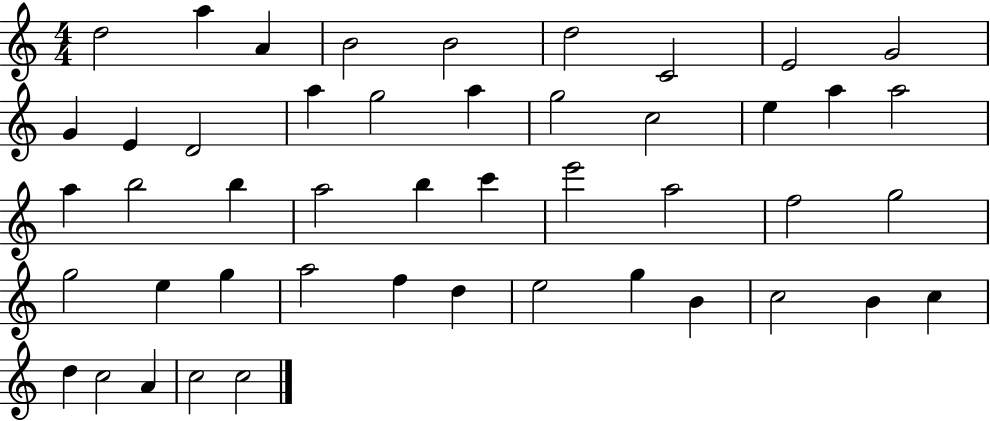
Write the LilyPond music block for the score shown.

{
  \clef treble
  \numericTimeSignature
  \time 4/4
  \key c \major
  d''2 a''4 a'4 | b'2 b'2 | d''2 c'2 | e'2 g'2 | \break g'4 e'4 d'2 | a''4 g''2 a''4 | g''2 c''2 | e''4 a''4 a''2 | \break a''4 b''2 b''4 | a''2 b''4 c'''4 | e'''2 a''2 | f''2 g''2 | \break g''2 e''4 g''4 | a''2 f''4 d''4 | e''2 g''4 b'4 | c''2 b'4 c''4 | \break d''4 c''2 a'4 | c''2 c''2 | \bar "|."
}